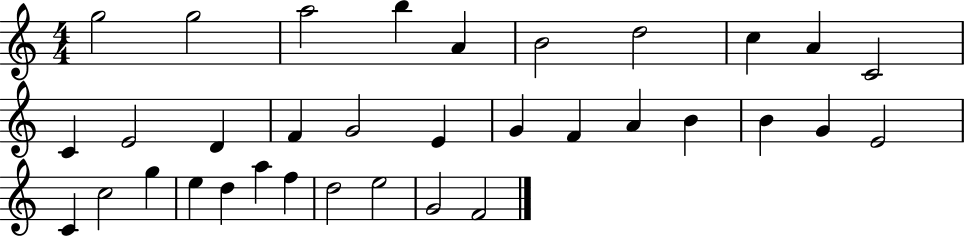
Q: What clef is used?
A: treble